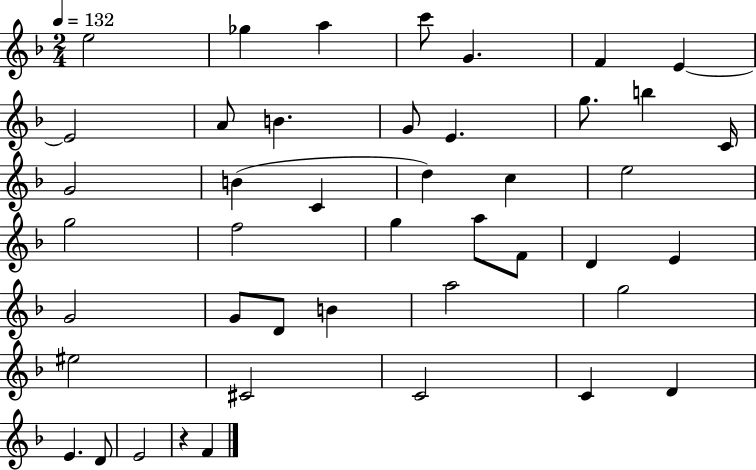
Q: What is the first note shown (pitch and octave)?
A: E5